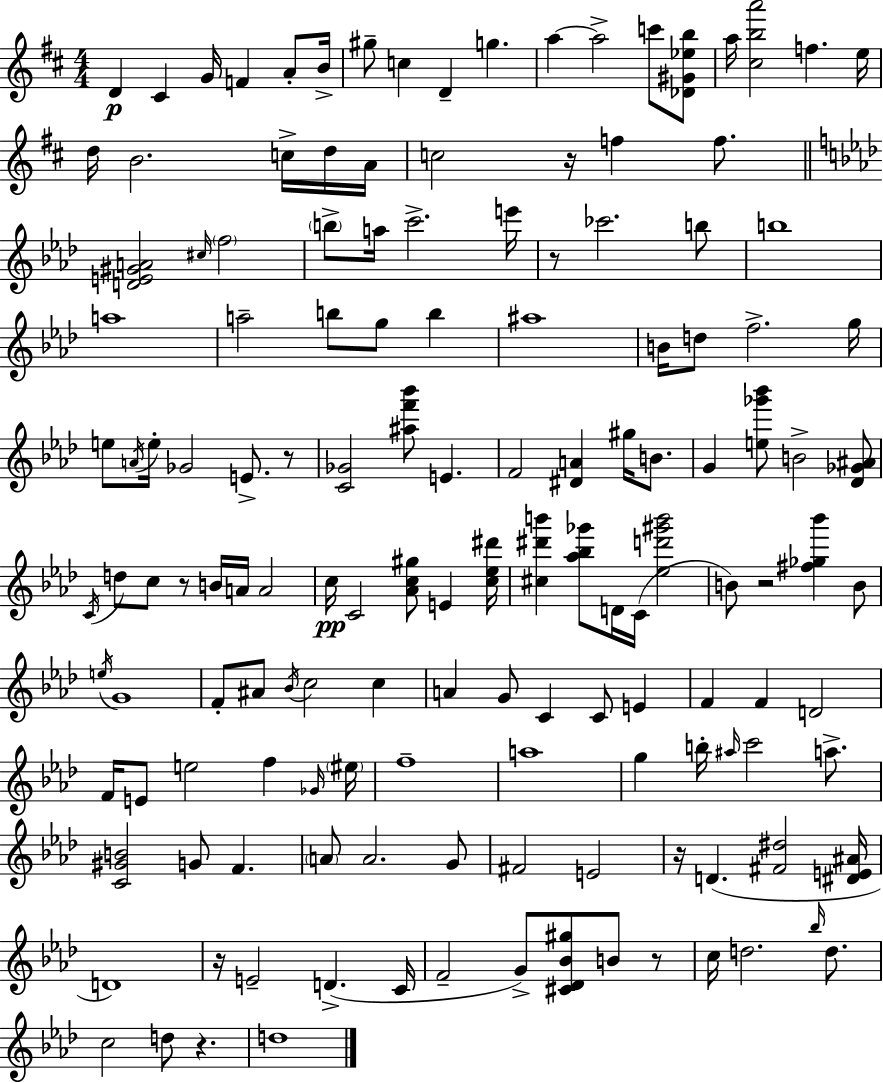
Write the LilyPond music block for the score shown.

{
  \clef treble
  \numericTimeSignature
  \time 4/4
  \key d \major
  d'4\p cis'4 g'16 f'4 a'8-. b'16-> | gis''8-- c''4 d'4-- g''4. | a''4~ a''2-> c'''8 <des' gis' ees'' b''>8 | a''16 <cis'' b'' a'''>2 f''4. e''16 | \break d''16 b'2. c''16-> d''16 a'16 | c''2 r16 f''4 f''8. | \bar "||" \break \key aes \major <d' e' gis' a'>2 \grace { cis''16 } \parenthesize f''2 | \parenthesize b''8-> a''16 c'''2.-> e'''16 | r8 ces'''2. b''8 | b''1 | \break a''1 | a''2-- b''8 g''8 b''4 | ais''1 | b'16 d''8 f''2.-> g''16 | \break e''8 \acciaccatura { a'16 } e''16-. ges'2 e'8.-> r8 | <c' ges'>2 <ais'' f''' bes'''>8 e'4. | f'2 <dis' a'>4 gis''16 b'8. | g'4 <e'' ges''' bes'''>8 b'2-> <des' ges' ais'>8 | \break \acciaccatura { c'16 } d''8 c''8 r8 b'16 a'16 a'2 | c''16\pp c'2 <aes' c'' gis''>8 e'4 <c'' ees'' dis'''>16 | <cis'' dis''' b'''>4 <aes'' bes'' ges'''>8 d'16 c'16( <ees'' d''' gis''' b'''>2 | b'8) r2 <fis'' ges'' bes'''>4 b'8 | \break \acciaccatura { e''16 } g'1 | f'8-. ais'8 \acciaccatura { bes'16 } c''2 c''4 | a'4 g'8 c'4 c'8 e'4 | f'4 f'4 d'2 | \break f'16 e'8 e''2 f''4 \grace { ges'16 } \parenthesize eis''16 | f''1-- | a''1 | g''4 b''16-. \grace { ais''16 } c'''2 a''8.-> | \break <c' gis' b'>2 g'8 f'4. | \parenthesize a'8 a'2. g'8 | fis'2 e'2 | r16 d'4.( <fis' dis''>2 <dis' e' ais'>16 | \break d'1) | r16 e'2-- d'4.->( c'16 | f'2-- g'8->) <cis' des' bes' gis''>8 b'8 r8 | c''16 d''2. \grace { bes''16 } d''8. | \break c''2 d''8 r4. | d''1 | \bar "|."
}